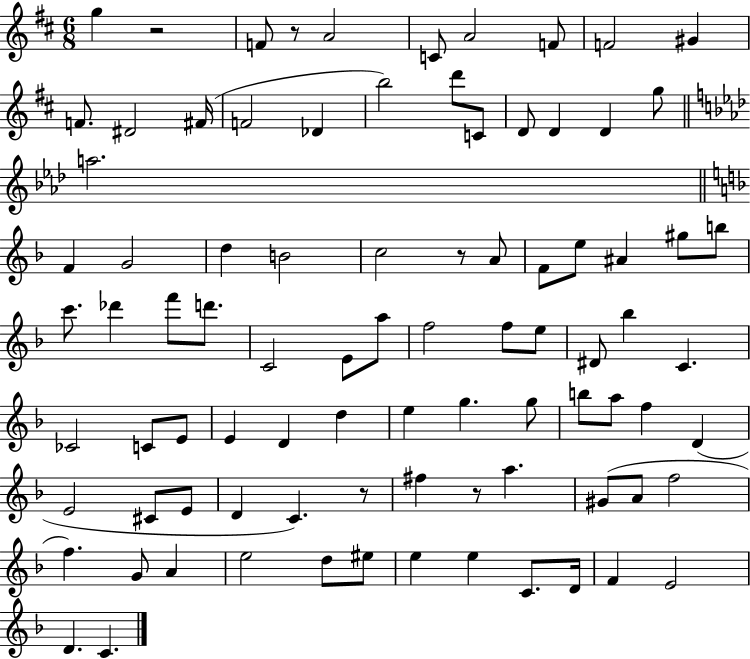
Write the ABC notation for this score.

X:1
T:
M:6/8
L:1/8
K:D
g2 z4 | =F z A4 | =C A4 =F | =F4 ^G2 |
=F3/2 ^D4 (^F/2 | =F4 _D2 | b4) d' =C | D D2 D2 g ||
K:Ab
=a6 ||
K:F
F2 G4 | d2 =B4 | c4 z A | F e ^A2 ^g =b |
c'3/2 _d'2 f' =d'3/2 | C4 E a | f4 f e | ^D b2 C3 |
_C4 =C E | E2 D2 d2 | e2 g3 g | =b a f2 (D2 |
E4 ^C E | D2 C3) z | ^f2 z a3 | (^G A f4 |
f3) G A2 | e4 d ^e | e2 e2 C3/2 D/2 | F2 E4 |
D3 C3 |]